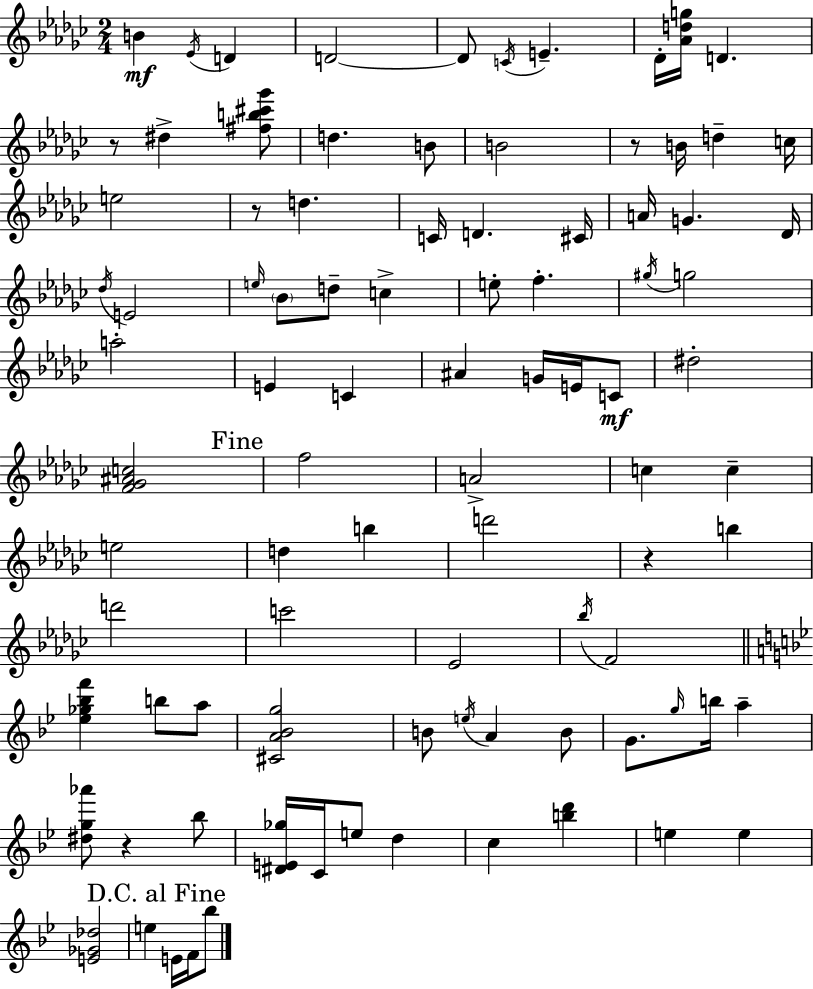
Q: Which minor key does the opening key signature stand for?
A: Eb minor